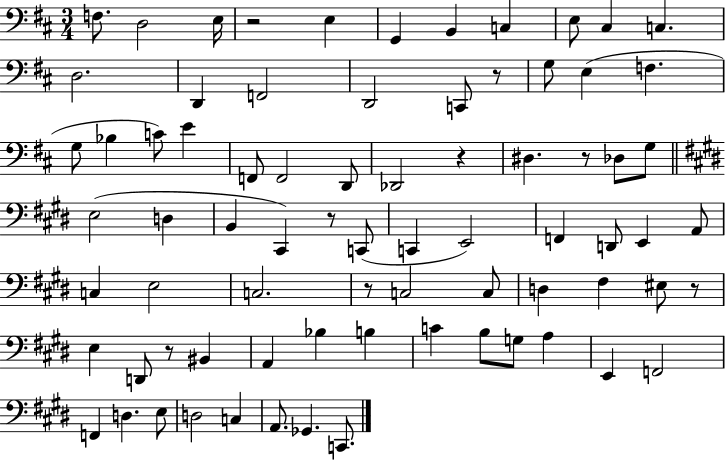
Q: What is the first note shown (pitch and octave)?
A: F3